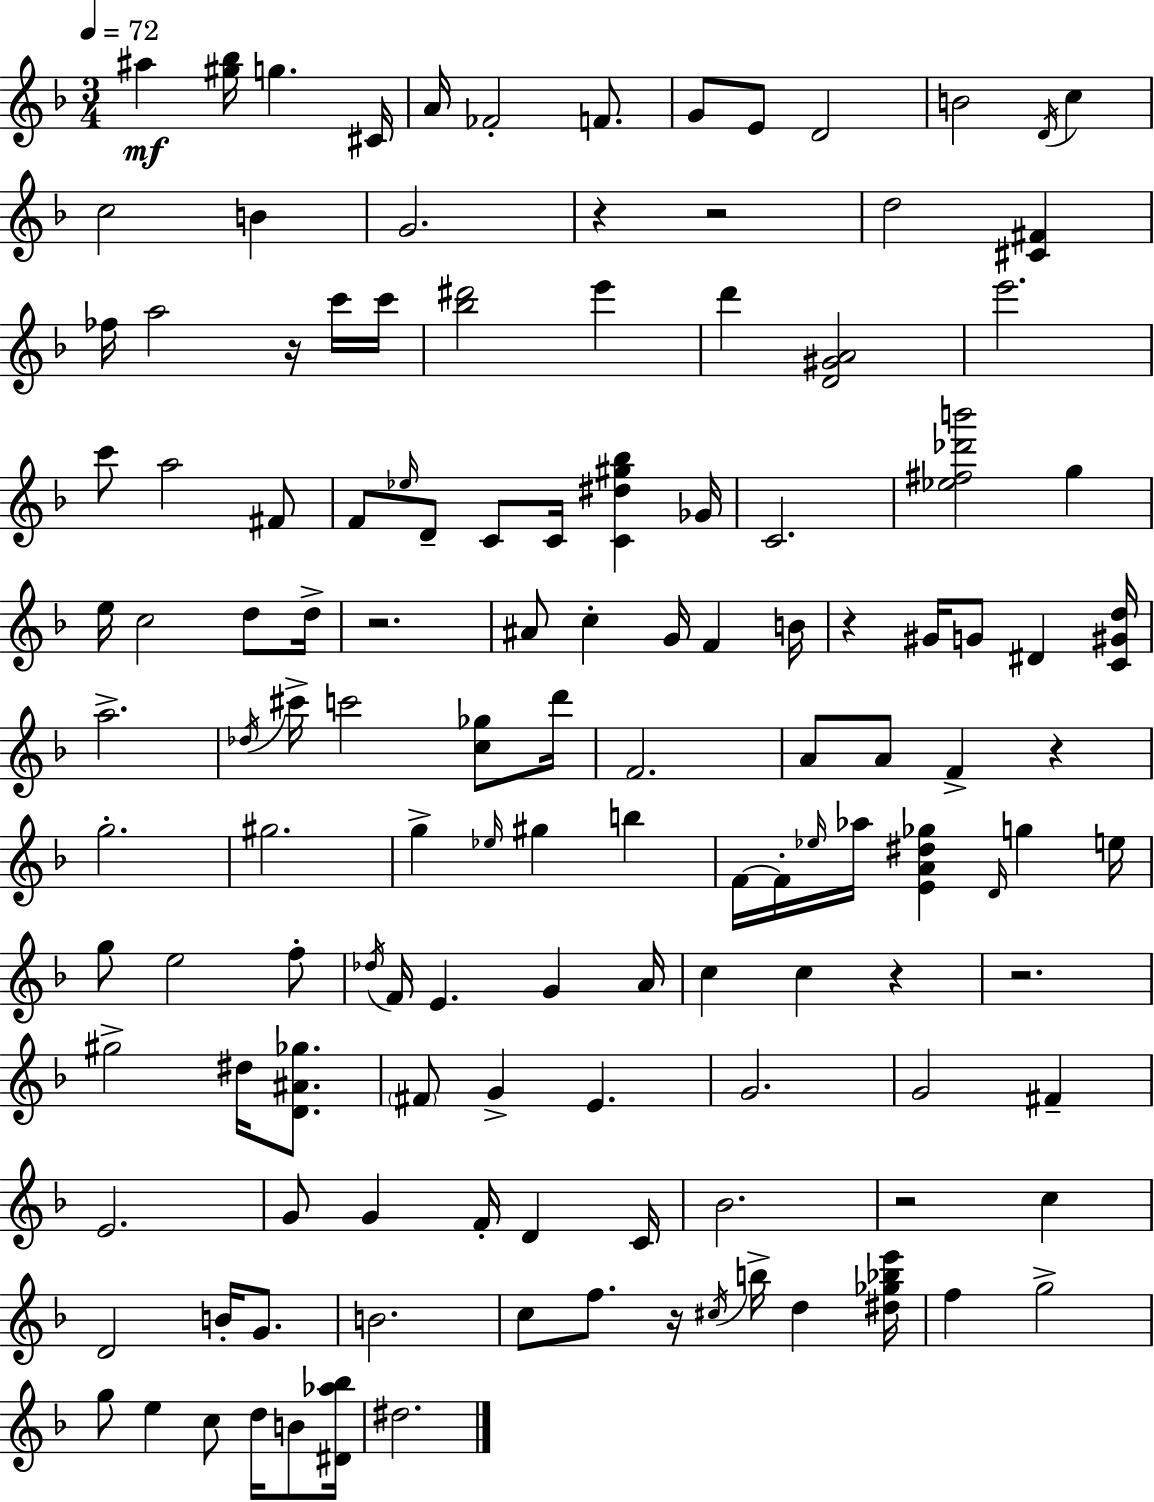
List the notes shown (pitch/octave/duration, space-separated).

A#5/q [G#5,Bb5]/s G5/q. C#4/s A4/s Fb4/h F4/e. G4/e E4/e D4/h B4/h {D4/s} C5/q C5/h B4/q G4/h. R/q R/h D5/h [C#4,F#4]/q Fb5/s A5/h R/s C6/s C6/s [Bb5,D#6]/h E6/q D6/q [D4,G#4,A4]/h E6/h. C6/e A5/h F#4/e F4/e {Eb5/s} D4/e C4/e C4/s [C4,D#5,G#5,Bb5]/q Gb4/s C4/h. [Eb5,F#5,Db6,B6]/h G5/q E5/s C5/h D5/e D5/s R/h. A#4/e C5/q G4/s F4/q B4/s R/q G#4/s G4/e D#4/q [C4,G#4,D5]/s A5/h. {Db5/s} C#6/s C6/h [C5,Gb5]/e D6/s F4/h. A4/e A4/e F4/q R/q G5/h. G#5/h. G5/q {Eb5/s} G#5/q B5/q F4/s F4/s {Eb5/s} Ab5/s [E4,A4,D#5,Gb5]/q {D4/s} G5/q E5/s G5/e E5/h F5/e {Db5/s} F4/s E4/q. G4/q A4/s C5/q C5/q R/q R/h. G#5/h D#5/s [D4,A#4,Gb5]/e. F#4/e G4/q E4/q. G4/h. G4/h F#4/q E4/h. G4/e G4/q F4/s D4/q C4/s Bb4/h. R/h C5/q D4/h B4/s G4/e. B4/h. C5/e F5/e. R/s {C#5/s} B5/s D5/q [D#5,Gb5,Bb5,E6]/s F5/q G5/h G5/e E5/q C5/e D5/s B4/e [D#4,Ab5,Bb5]/s D#5/h.